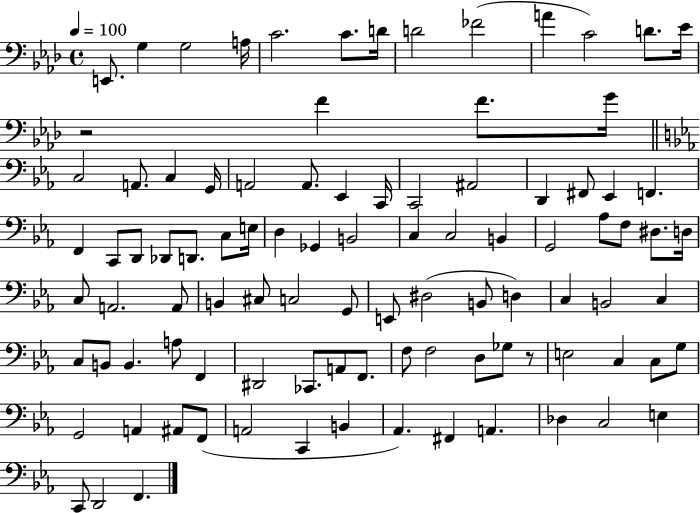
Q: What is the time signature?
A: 4/4